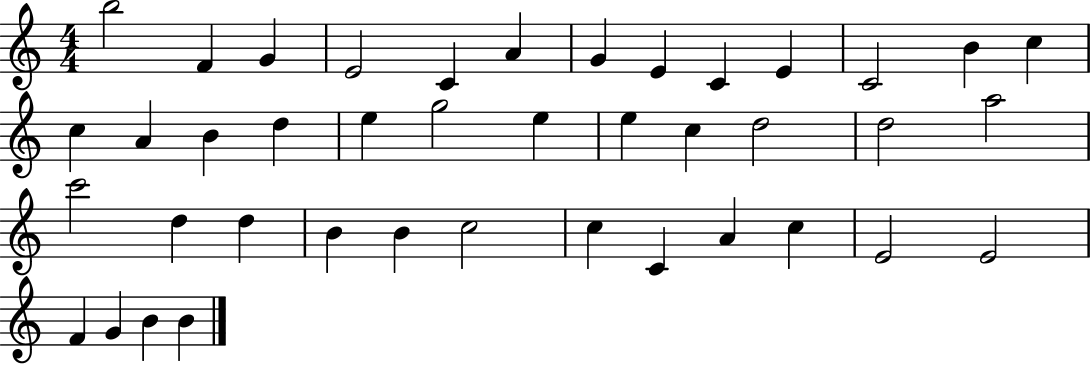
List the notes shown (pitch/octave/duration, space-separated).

B5/h F4/q G4/q E4/h C4/q A4/q G4/q E4/q C4/q E4/q C4/h B4/q C5/q C5/q A4/q B4/q D5/q E5/q G5/h E5/q E5/q C5/q D5/h D5/h A5/h C6/h D5/q D5/q B4/q B4/q C5/h C5/q C4/q A4/q C5/q E4/h E4/h F4/q G4/q B4/q B4/q